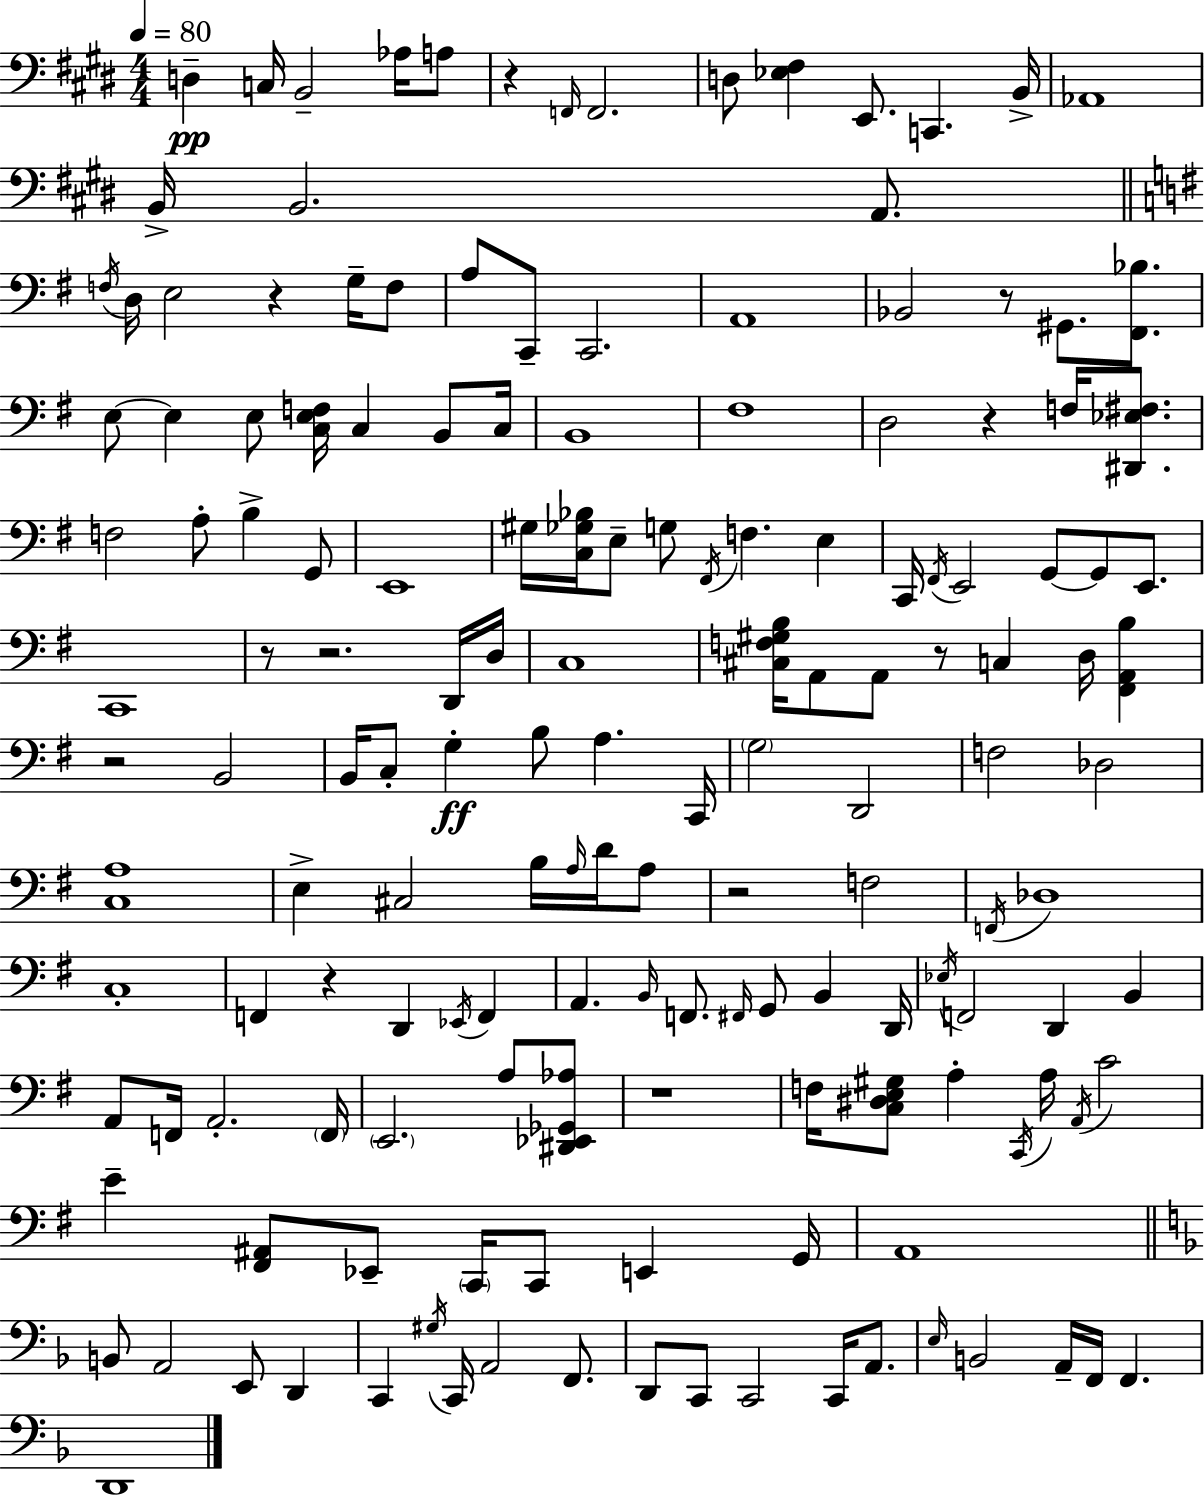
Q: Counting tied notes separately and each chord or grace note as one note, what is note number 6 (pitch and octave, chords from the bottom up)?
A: F2